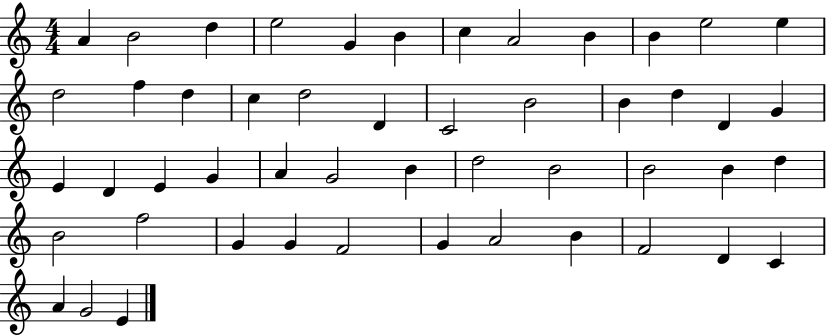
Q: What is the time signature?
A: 4/4